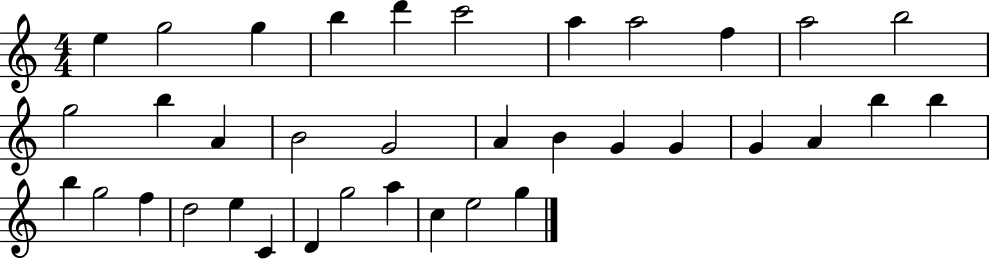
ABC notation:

X:1
T:
M:4/4
L:1/8
K:C
e2 g4 g2 | b2 d'2 c'4 | a2 a4 f2 | a4 b4 |
g4 b2 A2 | B4 G4 | A2 B2 G2 G2 | G2 A2 b2 b2 |
b2 g4 f2 | d4 e2 C2 | D2 g4 a2 | c2 e4 g2 |]